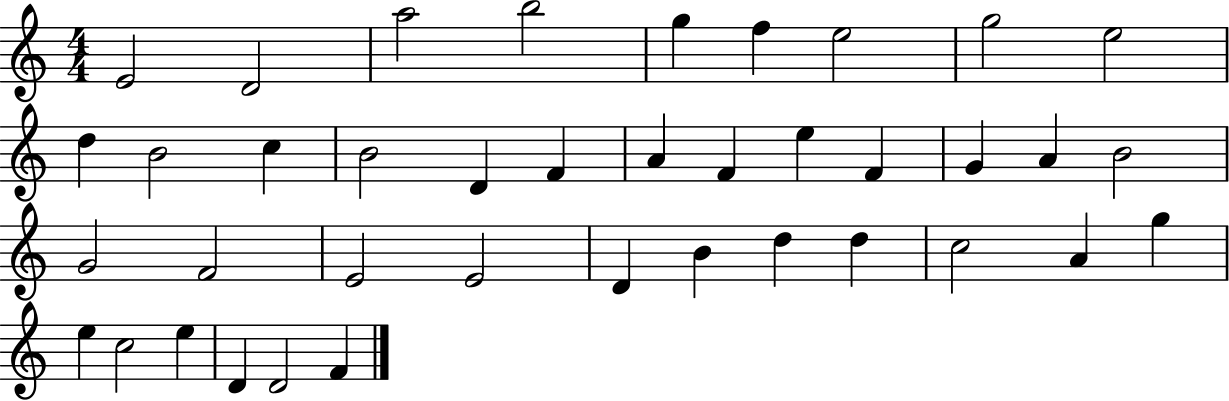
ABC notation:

X:1
T:
M:4/4
L:1/8
K:C
E4 D4 | a4 b4 | g2 f2 e4 | g4 e4 |
d2 B4 c2 | B4 D2 F2 | A2 F2 e2 F2 | G2 A2 B4 |
G4 F4 | E4 E4 | D2 B2 d2 d2 | c4 A2 g2 |
e2 c4 e2 | D2 D4 F2 |]